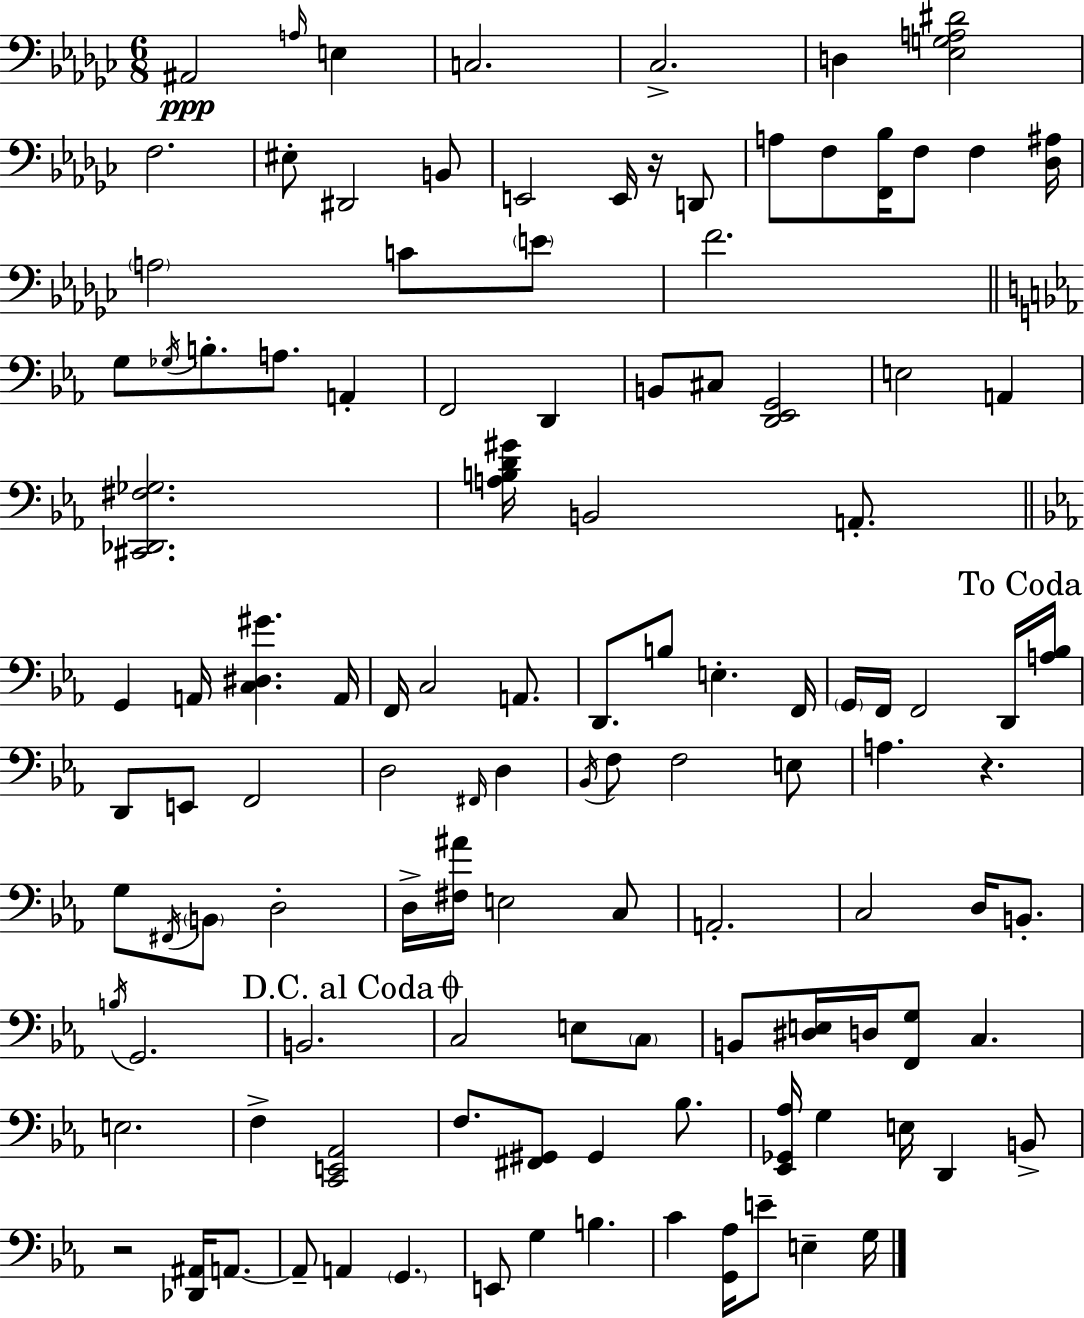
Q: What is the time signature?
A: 6/8